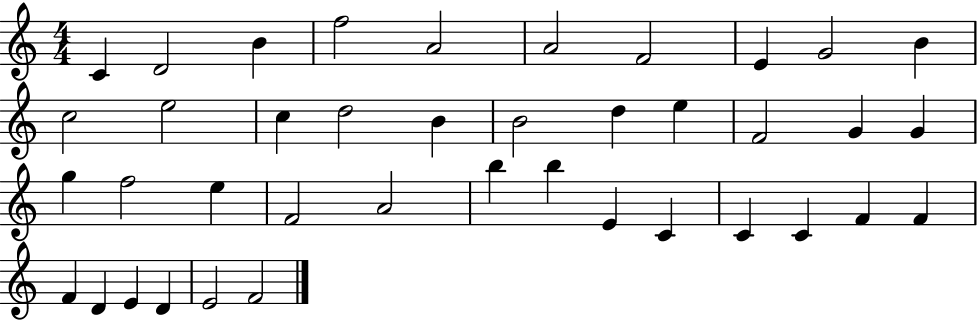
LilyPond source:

{
  \clef treble
  \numericTimeSignature
  \time 4/4
  \key c \major
  c'4 d'2 b'4 | f''2 a'2 | a'2 f'2 | e'4 g'2 b'4 | \break c''2 e''2 | c''4 d''2 b'4 | b'2 d''4 e''4 | f'2 g'4 g'4 | \break g''4 f''2 e''4 | f'2 a'2 | b''4 b''4 e'4 c'4 | c'4 c'4 f'4 f'4 | \break f'4 d'4 e'4 d'4 | e'2 f'2 | \bar "|."
}